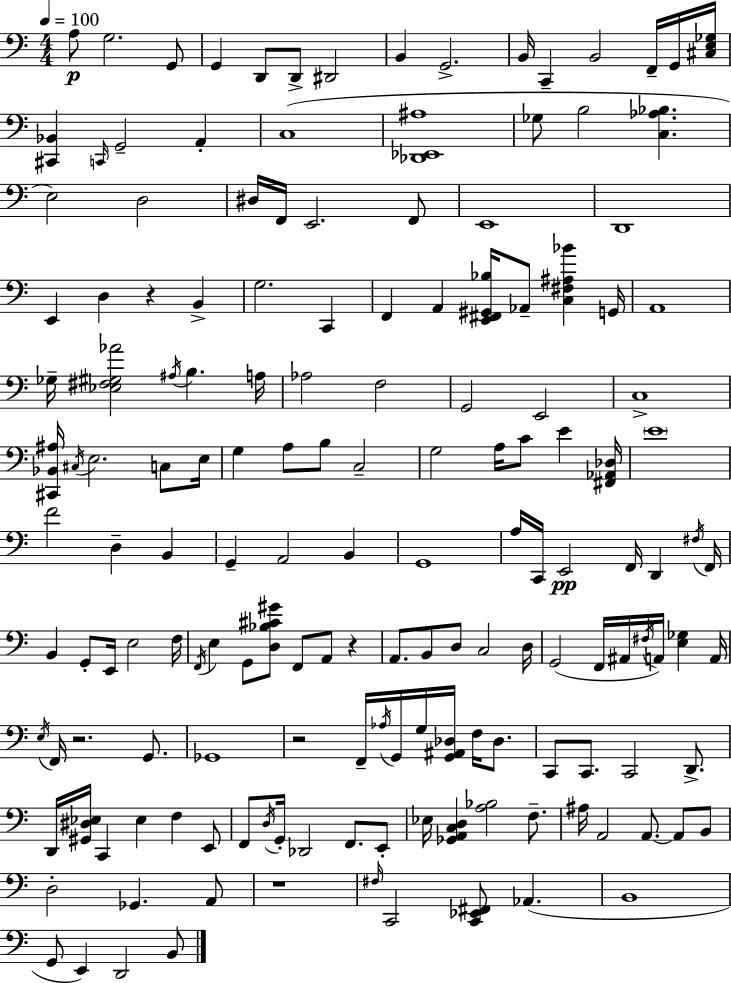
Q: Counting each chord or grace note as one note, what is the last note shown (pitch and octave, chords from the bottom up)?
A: B2